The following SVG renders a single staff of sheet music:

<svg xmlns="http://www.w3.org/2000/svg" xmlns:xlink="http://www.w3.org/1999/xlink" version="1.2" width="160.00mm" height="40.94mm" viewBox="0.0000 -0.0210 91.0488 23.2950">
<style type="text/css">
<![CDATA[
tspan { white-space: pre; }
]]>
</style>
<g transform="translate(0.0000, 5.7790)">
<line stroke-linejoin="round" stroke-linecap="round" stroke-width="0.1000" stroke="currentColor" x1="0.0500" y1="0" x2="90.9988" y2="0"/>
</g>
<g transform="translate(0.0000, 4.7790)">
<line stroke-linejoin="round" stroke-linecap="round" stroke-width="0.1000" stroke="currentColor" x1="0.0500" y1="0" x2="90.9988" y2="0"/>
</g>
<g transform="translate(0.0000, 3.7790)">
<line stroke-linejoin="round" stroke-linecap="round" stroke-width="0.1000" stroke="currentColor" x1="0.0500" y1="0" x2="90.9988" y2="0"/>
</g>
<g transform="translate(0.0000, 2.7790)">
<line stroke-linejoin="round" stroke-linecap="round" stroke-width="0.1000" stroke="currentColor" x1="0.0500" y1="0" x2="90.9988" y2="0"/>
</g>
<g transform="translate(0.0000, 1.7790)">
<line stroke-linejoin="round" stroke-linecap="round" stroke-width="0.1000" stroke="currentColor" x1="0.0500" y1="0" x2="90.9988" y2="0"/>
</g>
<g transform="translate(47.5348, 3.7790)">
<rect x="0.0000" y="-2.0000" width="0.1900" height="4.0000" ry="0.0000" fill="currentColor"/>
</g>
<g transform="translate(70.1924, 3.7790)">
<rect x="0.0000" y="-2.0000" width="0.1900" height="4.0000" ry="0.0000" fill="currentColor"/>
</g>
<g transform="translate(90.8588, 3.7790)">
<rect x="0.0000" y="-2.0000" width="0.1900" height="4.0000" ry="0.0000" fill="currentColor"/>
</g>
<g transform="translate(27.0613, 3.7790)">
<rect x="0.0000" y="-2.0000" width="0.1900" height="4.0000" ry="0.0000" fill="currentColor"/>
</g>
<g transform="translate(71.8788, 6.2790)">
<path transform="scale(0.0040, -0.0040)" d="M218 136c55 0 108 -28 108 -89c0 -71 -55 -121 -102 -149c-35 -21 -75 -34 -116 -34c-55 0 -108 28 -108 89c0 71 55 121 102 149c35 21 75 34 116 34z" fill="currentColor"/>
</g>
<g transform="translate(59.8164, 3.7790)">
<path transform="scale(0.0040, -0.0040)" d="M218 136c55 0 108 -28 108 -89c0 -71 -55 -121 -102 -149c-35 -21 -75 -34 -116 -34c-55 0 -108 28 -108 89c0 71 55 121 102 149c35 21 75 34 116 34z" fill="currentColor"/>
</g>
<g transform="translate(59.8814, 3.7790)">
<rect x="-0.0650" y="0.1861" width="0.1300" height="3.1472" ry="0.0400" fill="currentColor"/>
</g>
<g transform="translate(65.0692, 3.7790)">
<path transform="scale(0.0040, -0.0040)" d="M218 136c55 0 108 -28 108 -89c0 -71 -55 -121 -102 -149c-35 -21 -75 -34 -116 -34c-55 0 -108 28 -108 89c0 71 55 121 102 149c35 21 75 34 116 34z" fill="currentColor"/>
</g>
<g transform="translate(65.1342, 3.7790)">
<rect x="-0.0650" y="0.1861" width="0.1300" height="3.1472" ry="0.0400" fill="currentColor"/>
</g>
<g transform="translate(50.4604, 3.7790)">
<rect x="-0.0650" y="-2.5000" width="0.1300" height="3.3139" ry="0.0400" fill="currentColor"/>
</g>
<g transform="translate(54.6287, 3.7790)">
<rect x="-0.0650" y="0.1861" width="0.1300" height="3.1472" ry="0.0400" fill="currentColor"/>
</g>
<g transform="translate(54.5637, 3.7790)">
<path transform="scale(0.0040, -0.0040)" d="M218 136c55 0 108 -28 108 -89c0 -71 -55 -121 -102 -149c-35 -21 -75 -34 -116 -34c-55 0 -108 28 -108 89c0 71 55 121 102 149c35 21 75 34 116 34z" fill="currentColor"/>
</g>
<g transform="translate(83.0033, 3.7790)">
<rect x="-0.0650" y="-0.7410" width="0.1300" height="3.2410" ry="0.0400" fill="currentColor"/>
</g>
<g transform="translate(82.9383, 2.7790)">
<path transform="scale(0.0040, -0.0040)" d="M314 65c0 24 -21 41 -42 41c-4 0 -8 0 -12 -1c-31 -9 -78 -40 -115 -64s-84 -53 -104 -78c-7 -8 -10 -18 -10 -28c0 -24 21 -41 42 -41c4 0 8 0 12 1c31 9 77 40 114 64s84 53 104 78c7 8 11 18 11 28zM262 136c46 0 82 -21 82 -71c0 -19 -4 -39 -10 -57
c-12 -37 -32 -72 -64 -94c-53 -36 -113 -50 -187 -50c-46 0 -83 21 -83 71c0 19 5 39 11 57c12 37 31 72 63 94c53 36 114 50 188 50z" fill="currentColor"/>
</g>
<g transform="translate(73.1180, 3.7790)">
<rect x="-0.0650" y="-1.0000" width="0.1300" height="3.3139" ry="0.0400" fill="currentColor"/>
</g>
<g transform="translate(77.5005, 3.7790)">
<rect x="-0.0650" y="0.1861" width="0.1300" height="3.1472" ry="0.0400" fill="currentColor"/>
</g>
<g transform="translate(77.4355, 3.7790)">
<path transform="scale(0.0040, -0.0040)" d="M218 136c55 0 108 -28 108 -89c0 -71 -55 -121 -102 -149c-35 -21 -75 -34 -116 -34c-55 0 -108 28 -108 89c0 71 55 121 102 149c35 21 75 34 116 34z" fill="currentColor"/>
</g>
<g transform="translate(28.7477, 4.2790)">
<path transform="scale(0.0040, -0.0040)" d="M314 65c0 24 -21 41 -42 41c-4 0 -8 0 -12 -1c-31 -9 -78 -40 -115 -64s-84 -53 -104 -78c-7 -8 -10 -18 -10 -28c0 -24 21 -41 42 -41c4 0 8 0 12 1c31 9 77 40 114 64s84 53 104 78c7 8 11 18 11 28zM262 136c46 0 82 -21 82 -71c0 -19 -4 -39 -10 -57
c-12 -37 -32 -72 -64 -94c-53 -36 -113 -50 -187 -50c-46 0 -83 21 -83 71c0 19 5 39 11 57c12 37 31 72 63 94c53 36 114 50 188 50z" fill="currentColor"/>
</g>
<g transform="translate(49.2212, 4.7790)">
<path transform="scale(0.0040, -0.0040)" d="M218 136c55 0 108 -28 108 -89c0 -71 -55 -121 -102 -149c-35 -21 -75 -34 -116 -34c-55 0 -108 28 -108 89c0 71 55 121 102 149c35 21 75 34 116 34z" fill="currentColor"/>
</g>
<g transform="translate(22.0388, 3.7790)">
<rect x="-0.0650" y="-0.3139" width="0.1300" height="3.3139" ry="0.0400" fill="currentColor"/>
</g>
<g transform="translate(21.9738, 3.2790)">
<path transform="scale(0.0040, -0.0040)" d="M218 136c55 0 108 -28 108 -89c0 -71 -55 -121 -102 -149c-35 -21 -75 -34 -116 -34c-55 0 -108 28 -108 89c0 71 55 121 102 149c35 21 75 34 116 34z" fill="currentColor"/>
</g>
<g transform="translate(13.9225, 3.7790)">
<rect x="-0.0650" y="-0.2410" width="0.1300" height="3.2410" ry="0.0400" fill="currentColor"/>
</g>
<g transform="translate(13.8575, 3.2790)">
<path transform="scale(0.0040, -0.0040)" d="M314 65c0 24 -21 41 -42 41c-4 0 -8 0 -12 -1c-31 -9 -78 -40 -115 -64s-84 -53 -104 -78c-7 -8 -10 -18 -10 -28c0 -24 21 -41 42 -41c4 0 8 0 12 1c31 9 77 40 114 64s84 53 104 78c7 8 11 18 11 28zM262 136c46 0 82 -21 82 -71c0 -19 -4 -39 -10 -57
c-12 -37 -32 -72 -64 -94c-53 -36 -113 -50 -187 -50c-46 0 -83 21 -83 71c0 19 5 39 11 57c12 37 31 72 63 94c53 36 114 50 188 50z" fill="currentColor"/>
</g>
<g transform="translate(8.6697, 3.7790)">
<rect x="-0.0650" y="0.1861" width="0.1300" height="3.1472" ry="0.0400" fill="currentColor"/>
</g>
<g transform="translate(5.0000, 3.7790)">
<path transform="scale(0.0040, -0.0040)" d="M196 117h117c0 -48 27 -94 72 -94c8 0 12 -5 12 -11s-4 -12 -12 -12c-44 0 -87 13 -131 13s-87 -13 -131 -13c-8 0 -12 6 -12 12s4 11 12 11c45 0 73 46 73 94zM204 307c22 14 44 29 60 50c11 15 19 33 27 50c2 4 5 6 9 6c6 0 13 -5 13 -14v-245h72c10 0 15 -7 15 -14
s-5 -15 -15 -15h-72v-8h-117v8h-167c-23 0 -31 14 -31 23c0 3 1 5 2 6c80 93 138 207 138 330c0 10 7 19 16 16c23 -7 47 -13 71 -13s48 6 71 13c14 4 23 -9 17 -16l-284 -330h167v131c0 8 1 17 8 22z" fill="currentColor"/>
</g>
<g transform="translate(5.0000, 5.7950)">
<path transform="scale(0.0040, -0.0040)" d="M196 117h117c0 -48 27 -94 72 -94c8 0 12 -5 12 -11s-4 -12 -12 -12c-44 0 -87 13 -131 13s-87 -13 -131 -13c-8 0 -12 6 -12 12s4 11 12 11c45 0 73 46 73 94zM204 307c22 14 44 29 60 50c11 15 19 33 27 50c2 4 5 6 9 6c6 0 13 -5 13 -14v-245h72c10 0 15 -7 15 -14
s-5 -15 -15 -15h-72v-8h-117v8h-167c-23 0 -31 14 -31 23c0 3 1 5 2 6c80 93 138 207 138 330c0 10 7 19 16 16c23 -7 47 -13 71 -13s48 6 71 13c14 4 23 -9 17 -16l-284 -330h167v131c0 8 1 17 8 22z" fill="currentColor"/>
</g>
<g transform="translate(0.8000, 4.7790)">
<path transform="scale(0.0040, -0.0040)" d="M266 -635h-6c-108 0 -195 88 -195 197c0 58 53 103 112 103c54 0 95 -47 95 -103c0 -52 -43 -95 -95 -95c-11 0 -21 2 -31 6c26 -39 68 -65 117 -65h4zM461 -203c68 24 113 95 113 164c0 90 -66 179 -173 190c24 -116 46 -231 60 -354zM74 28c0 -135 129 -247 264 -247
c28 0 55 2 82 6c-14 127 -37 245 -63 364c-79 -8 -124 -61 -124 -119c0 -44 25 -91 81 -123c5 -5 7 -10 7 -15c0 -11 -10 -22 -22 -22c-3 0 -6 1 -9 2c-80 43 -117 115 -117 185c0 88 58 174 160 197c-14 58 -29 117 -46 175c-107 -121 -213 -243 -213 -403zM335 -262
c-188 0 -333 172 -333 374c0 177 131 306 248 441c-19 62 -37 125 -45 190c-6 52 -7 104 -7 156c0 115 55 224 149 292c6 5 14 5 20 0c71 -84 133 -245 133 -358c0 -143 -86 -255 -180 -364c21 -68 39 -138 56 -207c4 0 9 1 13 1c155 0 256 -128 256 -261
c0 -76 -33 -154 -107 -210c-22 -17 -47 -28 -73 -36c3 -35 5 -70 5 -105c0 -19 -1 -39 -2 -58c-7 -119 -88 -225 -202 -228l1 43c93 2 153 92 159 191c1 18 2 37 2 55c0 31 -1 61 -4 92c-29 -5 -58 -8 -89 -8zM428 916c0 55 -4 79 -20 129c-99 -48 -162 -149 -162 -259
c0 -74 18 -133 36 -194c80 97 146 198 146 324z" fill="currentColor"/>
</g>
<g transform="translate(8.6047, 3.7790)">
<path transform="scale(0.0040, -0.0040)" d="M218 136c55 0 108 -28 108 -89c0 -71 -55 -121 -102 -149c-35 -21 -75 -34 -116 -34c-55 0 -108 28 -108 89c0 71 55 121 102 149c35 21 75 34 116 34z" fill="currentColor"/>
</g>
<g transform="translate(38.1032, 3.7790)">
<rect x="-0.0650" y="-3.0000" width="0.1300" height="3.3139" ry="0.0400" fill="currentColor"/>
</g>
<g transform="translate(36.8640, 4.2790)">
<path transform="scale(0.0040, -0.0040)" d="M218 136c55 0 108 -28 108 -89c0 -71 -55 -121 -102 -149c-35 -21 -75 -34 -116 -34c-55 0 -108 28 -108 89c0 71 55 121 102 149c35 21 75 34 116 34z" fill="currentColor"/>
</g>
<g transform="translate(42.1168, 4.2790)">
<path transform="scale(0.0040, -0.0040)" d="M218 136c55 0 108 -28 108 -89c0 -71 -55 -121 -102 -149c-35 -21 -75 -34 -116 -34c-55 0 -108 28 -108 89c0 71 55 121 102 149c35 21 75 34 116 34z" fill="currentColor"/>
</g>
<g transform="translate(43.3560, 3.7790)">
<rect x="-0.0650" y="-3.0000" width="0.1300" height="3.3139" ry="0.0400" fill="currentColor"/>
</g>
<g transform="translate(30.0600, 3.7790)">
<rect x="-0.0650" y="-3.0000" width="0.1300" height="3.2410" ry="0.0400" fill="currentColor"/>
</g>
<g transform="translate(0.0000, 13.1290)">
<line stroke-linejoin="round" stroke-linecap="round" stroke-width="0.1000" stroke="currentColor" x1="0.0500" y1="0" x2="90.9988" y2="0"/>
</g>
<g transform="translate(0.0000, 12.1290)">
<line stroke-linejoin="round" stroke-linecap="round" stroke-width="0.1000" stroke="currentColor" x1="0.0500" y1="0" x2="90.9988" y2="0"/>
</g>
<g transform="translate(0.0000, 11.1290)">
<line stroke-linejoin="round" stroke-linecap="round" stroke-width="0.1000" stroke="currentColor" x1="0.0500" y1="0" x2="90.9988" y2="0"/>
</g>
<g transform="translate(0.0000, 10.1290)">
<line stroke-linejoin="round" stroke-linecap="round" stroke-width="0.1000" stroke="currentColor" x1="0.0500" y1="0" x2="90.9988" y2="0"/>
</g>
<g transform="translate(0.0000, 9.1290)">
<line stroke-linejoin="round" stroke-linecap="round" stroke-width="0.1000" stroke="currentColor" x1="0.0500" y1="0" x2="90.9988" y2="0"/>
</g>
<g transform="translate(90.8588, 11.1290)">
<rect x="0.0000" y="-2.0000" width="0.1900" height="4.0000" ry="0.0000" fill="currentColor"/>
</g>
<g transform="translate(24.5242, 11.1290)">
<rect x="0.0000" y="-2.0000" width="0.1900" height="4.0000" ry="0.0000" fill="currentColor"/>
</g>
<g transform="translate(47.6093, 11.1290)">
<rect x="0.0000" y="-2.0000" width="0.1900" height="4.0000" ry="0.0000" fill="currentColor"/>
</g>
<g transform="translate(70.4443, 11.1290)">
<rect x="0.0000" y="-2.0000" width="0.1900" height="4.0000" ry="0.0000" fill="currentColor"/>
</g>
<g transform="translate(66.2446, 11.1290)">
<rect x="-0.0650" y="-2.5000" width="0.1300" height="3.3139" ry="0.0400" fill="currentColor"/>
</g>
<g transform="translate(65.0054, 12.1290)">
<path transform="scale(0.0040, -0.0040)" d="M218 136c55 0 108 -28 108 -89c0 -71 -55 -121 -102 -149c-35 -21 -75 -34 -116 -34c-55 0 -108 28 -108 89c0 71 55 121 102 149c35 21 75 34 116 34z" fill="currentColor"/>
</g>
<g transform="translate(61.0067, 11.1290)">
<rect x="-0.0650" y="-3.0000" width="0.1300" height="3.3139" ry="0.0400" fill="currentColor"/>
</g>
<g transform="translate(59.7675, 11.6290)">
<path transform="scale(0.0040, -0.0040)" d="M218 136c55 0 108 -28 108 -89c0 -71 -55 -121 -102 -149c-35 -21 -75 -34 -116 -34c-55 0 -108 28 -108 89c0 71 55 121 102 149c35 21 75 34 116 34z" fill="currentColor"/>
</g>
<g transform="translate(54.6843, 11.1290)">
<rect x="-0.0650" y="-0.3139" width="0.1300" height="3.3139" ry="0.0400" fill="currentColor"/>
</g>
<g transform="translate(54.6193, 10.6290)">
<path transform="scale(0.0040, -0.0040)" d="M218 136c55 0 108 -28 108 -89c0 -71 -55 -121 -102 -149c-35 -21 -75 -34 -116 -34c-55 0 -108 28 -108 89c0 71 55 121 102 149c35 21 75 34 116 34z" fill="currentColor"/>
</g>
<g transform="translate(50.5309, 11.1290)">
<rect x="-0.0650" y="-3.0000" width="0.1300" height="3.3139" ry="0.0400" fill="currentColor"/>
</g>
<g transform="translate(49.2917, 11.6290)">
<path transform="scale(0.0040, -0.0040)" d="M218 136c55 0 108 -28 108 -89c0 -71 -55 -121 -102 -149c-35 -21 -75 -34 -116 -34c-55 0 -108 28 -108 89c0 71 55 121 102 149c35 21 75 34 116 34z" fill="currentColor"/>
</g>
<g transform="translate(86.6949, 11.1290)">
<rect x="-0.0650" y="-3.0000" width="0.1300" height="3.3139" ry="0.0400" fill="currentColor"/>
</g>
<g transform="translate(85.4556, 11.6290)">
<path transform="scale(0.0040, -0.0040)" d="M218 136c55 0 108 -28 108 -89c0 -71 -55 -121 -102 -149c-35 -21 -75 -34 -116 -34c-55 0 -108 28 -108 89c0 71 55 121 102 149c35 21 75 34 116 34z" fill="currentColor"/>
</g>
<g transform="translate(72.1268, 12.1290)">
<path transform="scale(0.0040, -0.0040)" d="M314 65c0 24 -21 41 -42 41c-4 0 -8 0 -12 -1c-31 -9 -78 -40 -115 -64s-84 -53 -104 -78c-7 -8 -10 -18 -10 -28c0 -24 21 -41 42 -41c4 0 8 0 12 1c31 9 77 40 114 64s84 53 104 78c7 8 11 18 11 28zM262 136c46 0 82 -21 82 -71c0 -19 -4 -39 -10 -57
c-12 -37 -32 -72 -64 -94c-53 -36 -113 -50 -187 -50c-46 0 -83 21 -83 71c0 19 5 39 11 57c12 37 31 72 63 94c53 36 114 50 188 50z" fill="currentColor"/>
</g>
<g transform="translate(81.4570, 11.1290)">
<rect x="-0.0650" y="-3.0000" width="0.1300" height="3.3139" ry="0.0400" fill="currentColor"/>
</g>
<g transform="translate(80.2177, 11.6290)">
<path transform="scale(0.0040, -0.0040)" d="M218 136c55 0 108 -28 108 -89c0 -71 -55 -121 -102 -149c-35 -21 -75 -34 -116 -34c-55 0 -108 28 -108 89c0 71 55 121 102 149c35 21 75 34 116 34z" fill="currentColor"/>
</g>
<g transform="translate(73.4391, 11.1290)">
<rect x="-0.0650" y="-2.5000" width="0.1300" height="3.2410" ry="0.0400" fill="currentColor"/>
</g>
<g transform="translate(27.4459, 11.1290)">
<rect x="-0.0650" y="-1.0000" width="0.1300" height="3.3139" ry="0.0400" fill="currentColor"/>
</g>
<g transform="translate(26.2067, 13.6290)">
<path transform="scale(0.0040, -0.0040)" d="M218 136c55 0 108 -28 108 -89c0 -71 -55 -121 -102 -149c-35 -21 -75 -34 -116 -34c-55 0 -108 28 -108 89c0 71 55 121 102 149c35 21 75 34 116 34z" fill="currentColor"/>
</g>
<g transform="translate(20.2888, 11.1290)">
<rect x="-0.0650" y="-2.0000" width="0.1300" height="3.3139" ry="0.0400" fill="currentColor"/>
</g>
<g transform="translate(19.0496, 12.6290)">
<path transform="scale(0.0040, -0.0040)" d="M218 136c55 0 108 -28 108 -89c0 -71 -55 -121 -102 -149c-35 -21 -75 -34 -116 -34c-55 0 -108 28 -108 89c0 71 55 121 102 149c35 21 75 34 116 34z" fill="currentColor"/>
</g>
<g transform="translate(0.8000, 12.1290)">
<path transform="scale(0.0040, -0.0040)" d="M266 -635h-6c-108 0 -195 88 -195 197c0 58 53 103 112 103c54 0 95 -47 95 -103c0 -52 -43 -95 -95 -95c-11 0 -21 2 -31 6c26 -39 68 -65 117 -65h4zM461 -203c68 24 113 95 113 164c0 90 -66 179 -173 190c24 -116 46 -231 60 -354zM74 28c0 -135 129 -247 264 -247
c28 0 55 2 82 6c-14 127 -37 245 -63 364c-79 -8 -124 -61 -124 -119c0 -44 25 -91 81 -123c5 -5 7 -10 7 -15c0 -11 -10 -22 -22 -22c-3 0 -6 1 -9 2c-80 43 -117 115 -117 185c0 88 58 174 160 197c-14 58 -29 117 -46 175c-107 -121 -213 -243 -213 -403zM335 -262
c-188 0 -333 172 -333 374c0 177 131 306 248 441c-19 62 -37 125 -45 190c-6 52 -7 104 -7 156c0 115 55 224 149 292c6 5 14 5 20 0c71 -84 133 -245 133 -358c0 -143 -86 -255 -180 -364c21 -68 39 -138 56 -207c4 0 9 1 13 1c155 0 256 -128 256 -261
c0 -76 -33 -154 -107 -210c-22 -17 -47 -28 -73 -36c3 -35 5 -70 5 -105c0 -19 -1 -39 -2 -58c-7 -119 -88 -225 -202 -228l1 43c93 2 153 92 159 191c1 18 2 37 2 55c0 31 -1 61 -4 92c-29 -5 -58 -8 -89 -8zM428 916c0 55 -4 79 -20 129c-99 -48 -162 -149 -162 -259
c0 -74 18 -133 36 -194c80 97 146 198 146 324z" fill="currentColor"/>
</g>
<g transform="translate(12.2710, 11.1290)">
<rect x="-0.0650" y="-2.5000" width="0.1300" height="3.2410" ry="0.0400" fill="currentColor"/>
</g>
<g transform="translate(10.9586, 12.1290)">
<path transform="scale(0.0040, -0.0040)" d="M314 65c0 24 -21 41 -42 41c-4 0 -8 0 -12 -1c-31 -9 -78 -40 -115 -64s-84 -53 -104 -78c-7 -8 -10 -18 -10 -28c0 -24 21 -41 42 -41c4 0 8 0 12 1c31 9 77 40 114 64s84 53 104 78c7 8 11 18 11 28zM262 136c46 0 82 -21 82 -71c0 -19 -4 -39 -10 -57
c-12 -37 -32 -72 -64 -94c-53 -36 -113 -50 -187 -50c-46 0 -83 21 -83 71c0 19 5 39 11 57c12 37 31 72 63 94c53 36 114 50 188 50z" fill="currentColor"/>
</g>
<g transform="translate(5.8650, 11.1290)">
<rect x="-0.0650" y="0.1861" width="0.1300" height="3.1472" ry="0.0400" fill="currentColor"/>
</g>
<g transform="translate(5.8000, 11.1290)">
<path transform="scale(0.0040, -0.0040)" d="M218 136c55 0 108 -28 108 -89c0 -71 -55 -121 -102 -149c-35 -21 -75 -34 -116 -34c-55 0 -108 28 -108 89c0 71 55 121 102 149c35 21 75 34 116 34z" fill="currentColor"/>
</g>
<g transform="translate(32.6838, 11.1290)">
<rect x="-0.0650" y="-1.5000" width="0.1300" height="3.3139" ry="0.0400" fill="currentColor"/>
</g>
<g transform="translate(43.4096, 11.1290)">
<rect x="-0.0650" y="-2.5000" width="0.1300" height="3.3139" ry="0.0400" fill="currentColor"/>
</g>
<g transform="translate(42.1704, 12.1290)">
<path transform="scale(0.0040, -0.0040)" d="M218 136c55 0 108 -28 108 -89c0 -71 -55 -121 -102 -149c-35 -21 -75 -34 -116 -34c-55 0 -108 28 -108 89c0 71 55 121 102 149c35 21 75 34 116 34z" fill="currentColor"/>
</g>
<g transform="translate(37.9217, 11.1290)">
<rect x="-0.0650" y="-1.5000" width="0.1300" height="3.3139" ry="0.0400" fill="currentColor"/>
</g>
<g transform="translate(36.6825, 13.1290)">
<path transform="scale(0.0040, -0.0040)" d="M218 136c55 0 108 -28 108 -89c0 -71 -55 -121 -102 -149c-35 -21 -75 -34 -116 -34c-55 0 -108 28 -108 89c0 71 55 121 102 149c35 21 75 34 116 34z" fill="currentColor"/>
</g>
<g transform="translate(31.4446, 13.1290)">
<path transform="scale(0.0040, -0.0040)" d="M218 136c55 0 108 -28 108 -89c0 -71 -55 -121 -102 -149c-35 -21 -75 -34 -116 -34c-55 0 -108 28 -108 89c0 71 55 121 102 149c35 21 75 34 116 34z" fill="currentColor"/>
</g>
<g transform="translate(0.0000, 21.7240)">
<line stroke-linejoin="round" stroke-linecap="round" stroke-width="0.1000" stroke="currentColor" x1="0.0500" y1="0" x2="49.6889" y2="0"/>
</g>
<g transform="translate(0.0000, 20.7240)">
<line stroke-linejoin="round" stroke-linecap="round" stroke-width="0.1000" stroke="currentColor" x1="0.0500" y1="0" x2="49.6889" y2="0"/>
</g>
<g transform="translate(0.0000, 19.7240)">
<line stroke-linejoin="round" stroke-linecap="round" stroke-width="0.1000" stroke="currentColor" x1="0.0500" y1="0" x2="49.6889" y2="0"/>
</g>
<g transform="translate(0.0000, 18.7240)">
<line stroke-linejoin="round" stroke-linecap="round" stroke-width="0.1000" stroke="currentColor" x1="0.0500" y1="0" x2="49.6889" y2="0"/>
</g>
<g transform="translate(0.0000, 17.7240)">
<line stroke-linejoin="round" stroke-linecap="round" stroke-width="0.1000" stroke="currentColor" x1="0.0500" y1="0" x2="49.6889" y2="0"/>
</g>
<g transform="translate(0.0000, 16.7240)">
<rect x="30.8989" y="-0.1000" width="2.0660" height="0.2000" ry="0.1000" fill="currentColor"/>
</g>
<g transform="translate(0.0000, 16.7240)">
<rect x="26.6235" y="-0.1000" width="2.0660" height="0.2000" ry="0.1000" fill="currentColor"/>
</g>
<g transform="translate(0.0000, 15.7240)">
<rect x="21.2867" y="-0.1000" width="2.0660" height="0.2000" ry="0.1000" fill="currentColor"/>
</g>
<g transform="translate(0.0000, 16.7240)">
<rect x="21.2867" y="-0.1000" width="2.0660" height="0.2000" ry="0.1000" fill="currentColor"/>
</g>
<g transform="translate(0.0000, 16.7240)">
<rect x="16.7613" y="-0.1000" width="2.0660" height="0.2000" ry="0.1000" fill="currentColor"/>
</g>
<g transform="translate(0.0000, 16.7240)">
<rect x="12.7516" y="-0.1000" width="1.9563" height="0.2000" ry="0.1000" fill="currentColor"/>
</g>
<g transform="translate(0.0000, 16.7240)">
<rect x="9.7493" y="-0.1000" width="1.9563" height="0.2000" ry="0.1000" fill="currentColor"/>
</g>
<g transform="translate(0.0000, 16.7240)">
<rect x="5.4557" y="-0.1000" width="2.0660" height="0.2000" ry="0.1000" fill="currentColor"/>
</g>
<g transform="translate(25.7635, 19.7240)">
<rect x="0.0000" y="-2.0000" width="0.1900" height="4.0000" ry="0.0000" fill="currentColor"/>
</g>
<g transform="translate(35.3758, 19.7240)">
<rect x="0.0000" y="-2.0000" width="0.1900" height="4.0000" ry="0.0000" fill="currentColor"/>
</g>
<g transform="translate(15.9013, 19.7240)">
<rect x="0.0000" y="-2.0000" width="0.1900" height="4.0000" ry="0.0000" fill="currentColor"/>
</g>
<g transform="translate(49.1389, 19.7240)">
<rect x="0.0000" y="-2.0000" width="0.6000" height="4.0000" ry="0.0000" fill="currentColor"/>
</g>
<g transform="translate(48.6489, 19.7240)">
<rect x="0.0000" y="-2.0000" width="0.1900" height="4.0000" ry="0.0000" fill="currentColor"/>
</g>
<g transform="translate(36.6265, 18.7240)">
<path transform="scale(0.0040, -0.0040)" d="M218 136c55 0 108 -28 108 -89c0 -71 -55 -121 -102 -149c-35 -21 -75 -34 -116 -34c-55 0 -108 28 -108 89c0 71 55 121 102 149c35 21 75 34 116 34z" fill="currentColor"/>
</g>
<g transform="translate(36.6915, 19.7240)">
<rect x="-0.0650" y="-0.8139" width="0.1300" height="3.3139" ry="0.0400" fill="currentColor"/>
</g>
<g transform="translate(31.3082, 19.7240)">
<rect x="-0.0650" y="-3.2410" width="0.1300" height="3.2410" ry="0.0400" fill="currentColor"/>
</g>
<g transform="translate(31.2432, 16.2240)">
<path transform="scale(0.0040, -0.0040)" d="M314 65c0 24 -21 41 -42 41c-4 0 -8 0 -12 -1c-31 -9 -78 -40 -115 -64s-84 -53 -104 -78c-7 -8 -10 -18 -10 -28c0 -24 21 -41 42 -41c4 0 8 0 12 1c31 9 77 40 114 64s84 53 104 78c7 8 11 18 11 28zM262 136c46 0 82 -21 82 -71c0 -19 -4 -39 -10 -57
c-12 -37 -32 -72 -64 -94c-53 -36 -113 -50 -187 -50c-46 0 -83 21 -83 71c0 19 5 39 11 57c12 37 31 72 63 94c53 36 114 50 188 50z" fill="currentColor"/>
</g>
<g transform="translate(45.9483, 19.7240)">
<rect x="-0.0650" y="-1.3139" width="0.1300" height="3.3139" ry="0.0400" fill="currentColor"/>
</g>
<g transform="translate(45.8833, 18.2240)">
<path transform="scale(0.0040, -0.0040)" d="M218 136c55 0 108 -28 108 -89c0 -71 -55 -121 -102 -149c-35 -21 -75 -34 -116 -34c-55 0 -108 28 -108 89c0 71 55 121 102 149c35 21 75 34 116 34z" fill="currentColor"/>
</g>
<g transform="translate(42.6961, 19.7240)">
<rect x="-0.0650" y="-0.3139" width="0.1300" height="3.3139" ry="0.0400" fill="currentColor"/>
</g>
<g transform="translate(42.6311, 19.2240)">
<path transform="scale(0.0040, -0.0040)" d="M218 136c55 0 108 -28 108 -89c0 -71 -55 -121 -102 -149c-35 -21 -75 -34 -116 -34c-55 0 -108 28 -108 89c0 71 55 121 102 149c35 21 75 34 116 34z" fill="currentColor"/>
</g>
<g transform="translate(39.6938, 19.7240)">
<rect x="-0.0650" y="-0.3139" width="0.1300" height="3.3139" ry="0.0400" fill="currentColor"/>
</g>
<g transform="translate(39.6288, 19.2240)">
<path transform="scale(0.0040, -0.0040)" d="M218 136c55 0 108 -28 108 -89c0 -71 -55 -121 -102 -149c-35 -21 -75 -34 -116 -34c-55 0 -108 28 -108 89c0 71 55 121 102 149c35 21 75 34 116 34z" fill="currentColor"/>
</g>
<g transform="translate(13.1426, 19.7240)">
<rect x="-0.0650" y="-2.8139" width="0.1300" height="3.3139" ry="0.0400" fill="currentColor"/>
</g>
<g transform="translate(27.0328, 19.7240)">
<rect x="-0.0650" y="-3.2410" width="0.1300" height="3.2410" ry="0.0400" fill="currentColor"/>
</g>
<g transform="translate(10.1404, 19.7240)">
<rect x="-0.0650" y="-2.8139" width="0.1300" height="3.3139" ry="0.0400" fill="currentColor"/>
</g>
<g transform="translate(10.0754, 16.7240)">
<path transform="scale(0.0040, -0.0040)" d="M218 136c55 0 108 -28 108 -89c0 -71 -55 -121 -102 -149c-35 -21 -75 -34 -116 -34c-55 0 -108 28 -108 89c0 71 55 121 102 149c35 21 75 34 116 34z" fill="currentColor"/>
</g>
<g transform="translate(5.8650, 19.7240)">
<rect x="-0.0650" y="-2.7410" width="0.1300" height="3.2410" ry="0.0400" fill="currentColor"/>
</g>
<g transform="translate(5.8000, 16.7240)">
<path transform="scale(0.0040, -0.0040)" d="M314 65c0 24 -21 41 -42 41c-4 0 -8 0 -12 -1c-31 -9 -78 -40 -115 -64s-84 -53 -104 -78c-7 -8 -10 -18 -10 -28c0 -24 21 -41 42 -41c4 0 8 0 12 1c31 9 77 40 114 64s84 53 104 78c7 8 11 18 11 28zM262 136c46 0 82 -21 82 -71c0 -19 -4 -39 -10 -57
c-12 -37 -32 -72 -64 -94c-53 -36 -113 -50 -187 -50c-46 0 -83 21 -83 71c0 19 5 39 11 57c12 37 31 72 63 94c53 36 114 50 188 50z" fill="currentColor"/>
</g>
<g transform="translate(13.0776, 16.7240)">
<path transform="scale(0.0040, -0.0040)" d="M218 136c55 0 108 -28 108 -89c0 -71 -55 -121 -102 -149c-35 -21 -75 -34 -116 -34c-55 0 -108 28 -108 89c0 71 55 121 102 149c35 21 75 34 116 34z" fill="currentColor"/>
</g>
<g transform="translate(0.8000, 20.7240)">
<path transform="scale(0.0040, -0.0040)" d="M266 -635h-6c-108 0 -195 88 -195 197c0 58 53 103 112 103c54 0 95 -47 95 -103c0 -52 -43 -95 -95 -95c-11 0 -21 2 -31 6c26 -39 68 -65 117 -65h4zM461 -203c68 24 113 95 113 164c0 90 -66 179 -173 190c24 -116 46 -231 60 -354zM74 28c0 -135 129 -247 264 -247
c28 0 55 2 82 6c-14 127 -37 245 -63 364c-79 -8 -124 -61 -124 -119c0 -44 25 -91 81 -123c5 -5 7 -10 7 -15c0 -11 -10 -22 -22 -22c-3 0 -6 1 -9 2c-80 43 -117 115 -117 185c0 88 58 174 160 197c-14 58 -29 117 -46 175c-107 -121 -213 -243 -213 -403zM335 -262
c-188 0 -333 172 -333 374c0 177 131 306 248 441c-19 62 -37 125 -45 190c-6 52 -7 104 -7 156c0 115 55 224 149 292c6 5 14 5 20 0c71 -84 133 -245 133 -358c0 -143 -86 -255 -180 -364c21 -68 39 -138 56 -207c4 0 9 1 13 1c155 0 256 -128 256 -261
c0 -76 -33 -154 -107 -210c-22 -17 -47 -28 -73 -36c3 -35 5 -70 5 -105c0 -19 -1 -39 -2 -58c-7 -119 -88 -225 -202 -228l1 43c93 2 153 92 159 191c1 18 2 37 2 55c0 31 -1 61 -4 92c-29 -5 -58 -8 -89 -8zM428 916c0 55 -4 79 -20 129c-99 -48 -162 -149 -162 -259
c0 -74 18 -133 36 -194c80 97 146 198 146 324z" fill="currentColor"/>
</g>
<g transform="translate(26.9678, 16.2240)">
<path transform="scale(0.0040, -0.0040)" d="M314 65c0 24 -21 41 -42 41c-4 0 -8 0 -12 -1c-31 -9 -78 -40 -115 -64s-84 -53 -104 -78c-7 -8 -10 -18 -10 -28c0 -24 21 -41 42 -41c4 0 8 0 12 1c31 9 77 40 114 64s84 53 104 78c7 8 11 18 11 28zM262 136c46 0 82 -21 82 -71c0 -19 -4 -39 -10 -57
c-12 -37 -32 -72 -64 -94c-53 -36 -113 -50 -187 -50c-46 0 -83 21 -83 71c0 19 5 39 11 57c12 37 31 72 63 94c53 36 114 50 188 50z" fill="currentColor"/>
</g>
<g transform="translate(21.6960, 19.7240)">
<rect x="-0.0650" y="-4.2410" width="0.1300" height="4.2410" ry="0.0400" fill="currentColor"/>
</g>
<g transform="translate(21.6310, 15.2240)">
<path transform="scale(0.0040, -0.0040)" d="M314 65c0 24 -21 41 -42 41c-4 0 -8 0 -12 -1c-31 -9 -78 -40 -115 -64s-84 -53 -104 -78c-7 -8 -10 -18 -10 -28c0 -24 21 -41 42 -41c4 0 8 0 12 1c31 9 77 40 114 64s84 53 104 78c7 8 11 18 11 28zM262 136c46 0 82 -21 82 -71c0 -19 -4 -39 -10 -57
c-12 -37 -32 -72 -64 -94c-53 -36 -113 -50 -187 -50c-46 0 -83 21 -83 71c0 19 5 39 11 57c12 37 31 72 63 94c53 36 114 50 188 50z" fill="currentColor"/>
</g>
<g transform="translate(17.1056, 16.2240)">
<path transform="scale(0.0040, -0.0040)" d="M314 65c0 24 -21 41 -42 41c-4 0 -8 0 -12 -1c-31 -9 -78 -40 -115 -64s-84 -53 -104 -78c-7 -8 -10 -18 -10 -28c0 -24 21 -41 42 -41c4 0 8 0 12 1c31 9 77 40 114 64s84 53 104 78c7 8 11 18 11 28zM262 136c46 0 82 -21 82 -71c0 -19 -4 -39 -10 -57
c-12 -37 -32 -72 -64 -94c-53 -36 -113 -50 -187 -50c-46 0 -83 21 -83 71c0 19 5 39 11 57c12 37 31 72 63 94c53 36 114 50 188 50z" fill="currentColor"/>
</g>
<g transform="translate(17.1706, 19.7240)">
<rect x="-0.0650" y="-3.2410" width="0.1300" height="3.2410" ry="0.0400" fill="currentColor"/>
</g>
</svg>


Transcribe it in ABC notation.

X:1
T:
M:4/4
L:1/8
K:C
B2 c4 c2 | A4 A2 A2 | G2 B2 B2 B2 | D2 B2 d4 |
B2 G4 F2 | D2 E2 E2 G2 | A2 c2 A2 G2 | G4 A2 A2 |
a4 a2 a2 | b4 d'4 | b4 b4 | d2 c2 c2 e2 |]